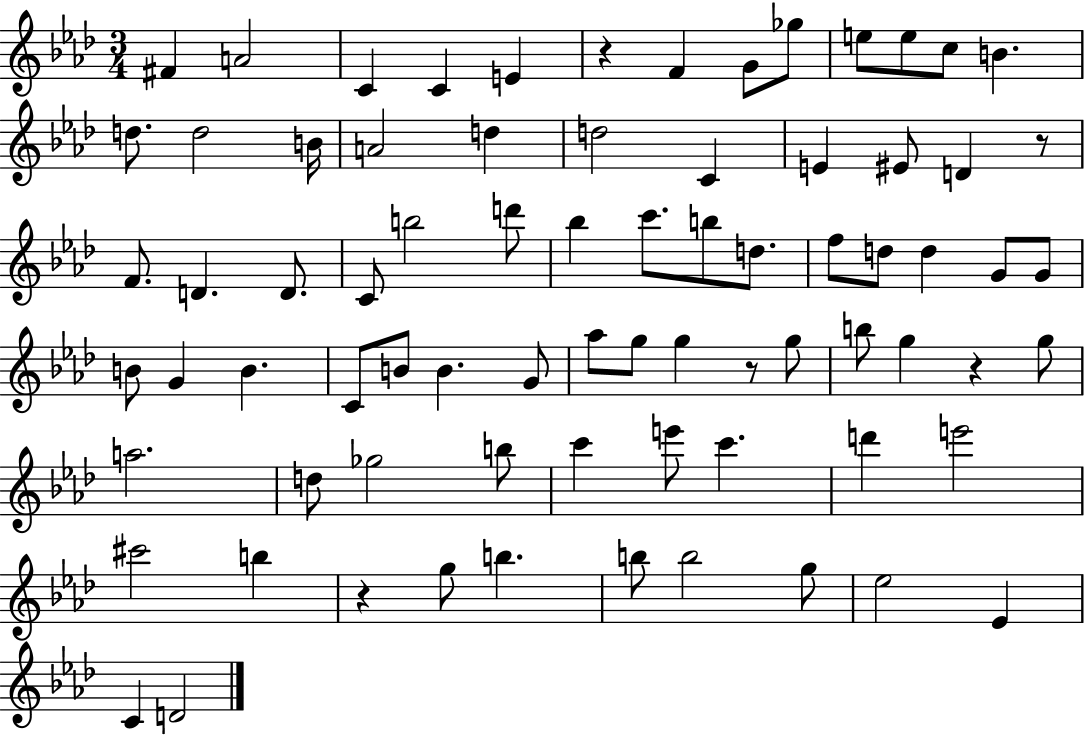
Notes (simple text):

F#4/q A4/h C4/q C4/q E4/q R/q F4/q G4/e Gb5/e E5/e E5/e C5/e B4/q. D5/e. D5/h B4/s A4/h D5/q D5/h C4/q E4/q E#4/e D4/q R/e F4/e. D4/q. D4/e. C4/e B5/h D6/e Bb5/q C6/e. B5/e D5/e. F5/e D5/e D5/q G4/e G4/e B4/e G4/q B4/q. C4/e B4/e B4/q. G4/e Ab5/e G5/e G5/q R/e G5/e B5/e G5/q R/q G5/e A5/h. D5/e Gb5/h B5/e C6/q E6/e C6/q. D6/q E6/h C#6/h B5/q R/q G5/e B5/q. B5/e B5/h G5/e Eb5/h Eb4/q C4/q D4/h